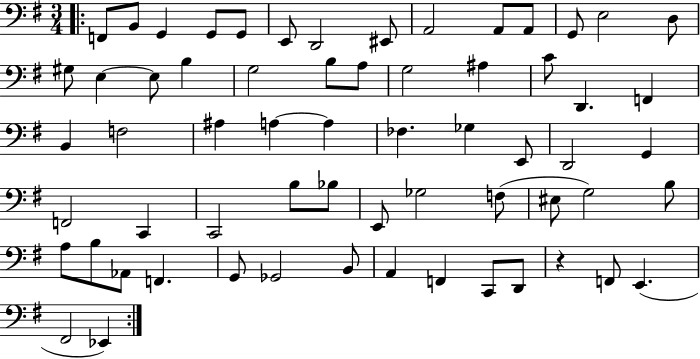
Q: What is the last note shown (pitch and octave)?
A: Eb2